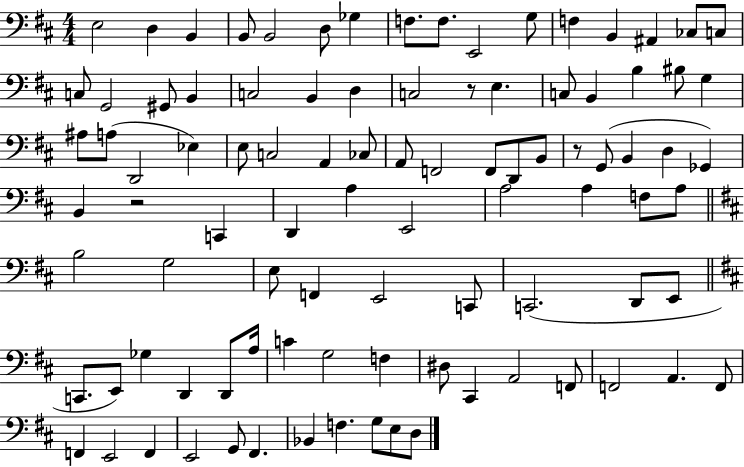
{
  \clef bass
  \numericTimeSignature
  \time 4/4
  \key d \major
  e2 d4 b,4 | b,8 b,2 d8 ges4 | f8. f8. e,2 g8 | f4 b,4 ais,4 ces8 c8 | \break c8 g,2 gis,8 b,4 | c2 b,4 d4 | c2 r8 e4. | c8 b,4 b4 bis8 g4 | \break ais8 a8( d,2 ees4) | e8 c2 a,4 ces8 | a,8 f,2 f,8 d,8 b,8 | r8 g,8( b,4 d4 ges,4) | \break b,4 r2 c,4 | d,4 a4 e,2 | a2 a4 f8 a8 | \bar "||" \break \key b \minor b2 g2 | e8 f,4 e,2 c,8 | c,2.( d,8 e,8 | \bar "||" \break \key d \major c,8. e,8) ges4 d,4 d,8 a16 | c'4 g2 f4 | dis8 cis,4 a,2 f,8 | f,2 a,4. f,8 | \break f,4 e,2 f,4 | e,2 g,8 fis,4. | bes,4 f4. g8 e8 d8 | \bar "|."
}